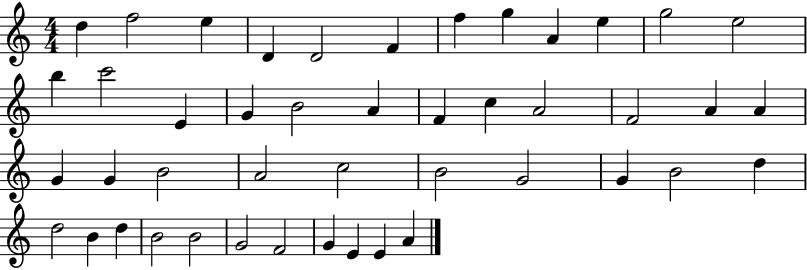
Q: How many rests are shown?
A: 0